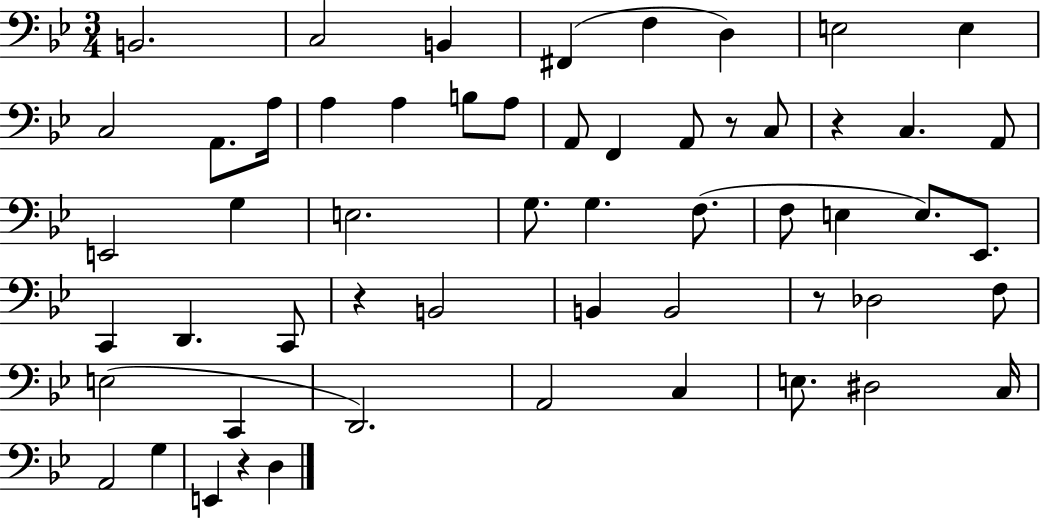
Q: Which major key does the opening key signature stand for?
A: Bb major